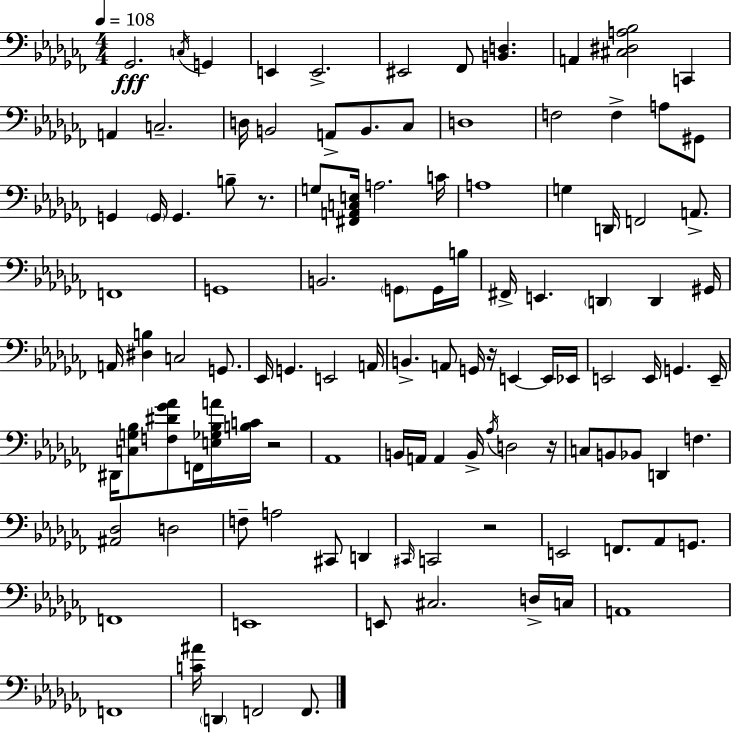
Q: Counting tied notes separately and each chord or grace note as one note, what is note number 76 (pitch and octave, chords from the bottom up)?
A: B2